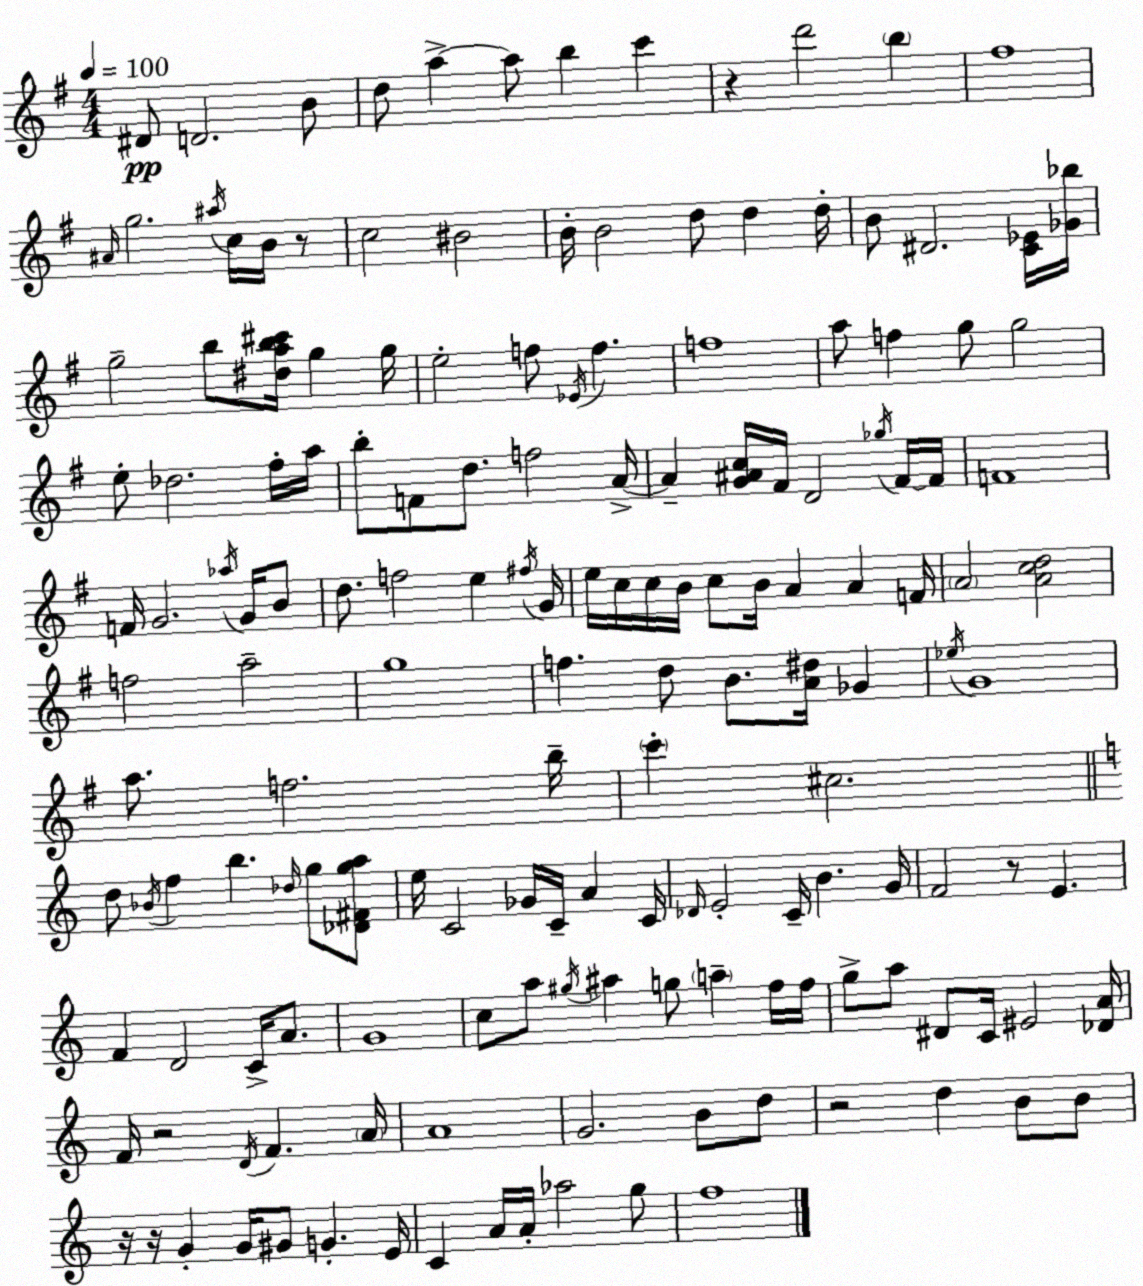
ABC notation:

X:1
T:
M:4/4
L:1/8
Q:1/4=100
K:G
!pp!^D =D6 B | d !accent!a2- a b2 c'2 | z2 d'4 b2 | f8 |
{^A/2} g6 {/^a/2} c/2 B/2 z | c4 ^B4 | .B/2 B4 d d2 .d/2 | B ^D6 [C_E]/2 [_G_b]/2 |
!tenuto!g4 b [^dab^c']/2 g2 g/2 | .e4 =f {/_E/2} =f3 | =f8 | a =f2 g g4 |
.e _d6 .f/2 a/2 | .b =F d3/2 =f4 !accent!A/2- | !tenuto!A2 [G^Ac]/2 F/2 D4 {/_g/2} F/2- F/2 | =F8 |
=F/2 G6 {/_a/2} G/2 B | d3/2 =f4 e2 {/^f/2} G/2 | e/2 c/2 c/2 B/2 c B/2 A2 A2 =F/2 | A4 [Acd]4 |
=f4 !tenuto!a4 | g8 | =f3 d B3/2 [A^d]/2 _G2 | {/_e/2} G8 |
a3/2 =f6 !tenuto!b/2 | .c'2 ^c6 ||
K:C
d {/_B/2} f2 =b3 {_d/2} g [_D^Fga] | e/2 C4 _G/2 !tenuto!C/2 A2 C/2 | {_D/2} .E4 !tenuto!C/2 B3 G/2 | F4 z E3 |
F2 D4 !accent!C/2 A3/2 | G8 | c a {/^g/2} ^a2 =g !tenuto!=a2 f/2 f/2 | !accent!g a ^D C/2 ^E4 [_DA]/2 |
F/2 z4 {/D/2} F3 A/2 | A8 | G6 B d | z4 d2 B B |
z/2 z/2 .G2 G/2 ^G .=G3 E/2 | C2 A/2 .A/2 _a4 g | f8 |]